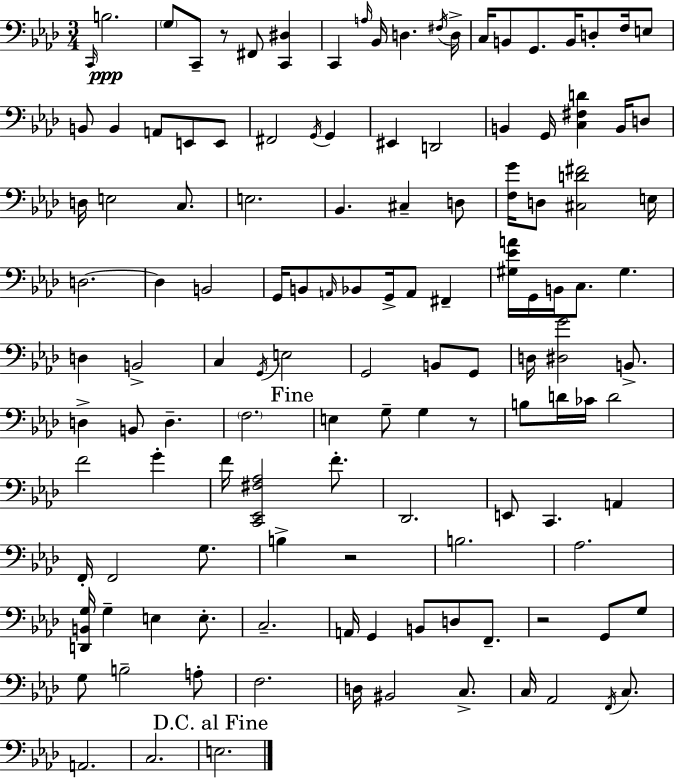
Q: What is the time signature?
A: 3/4